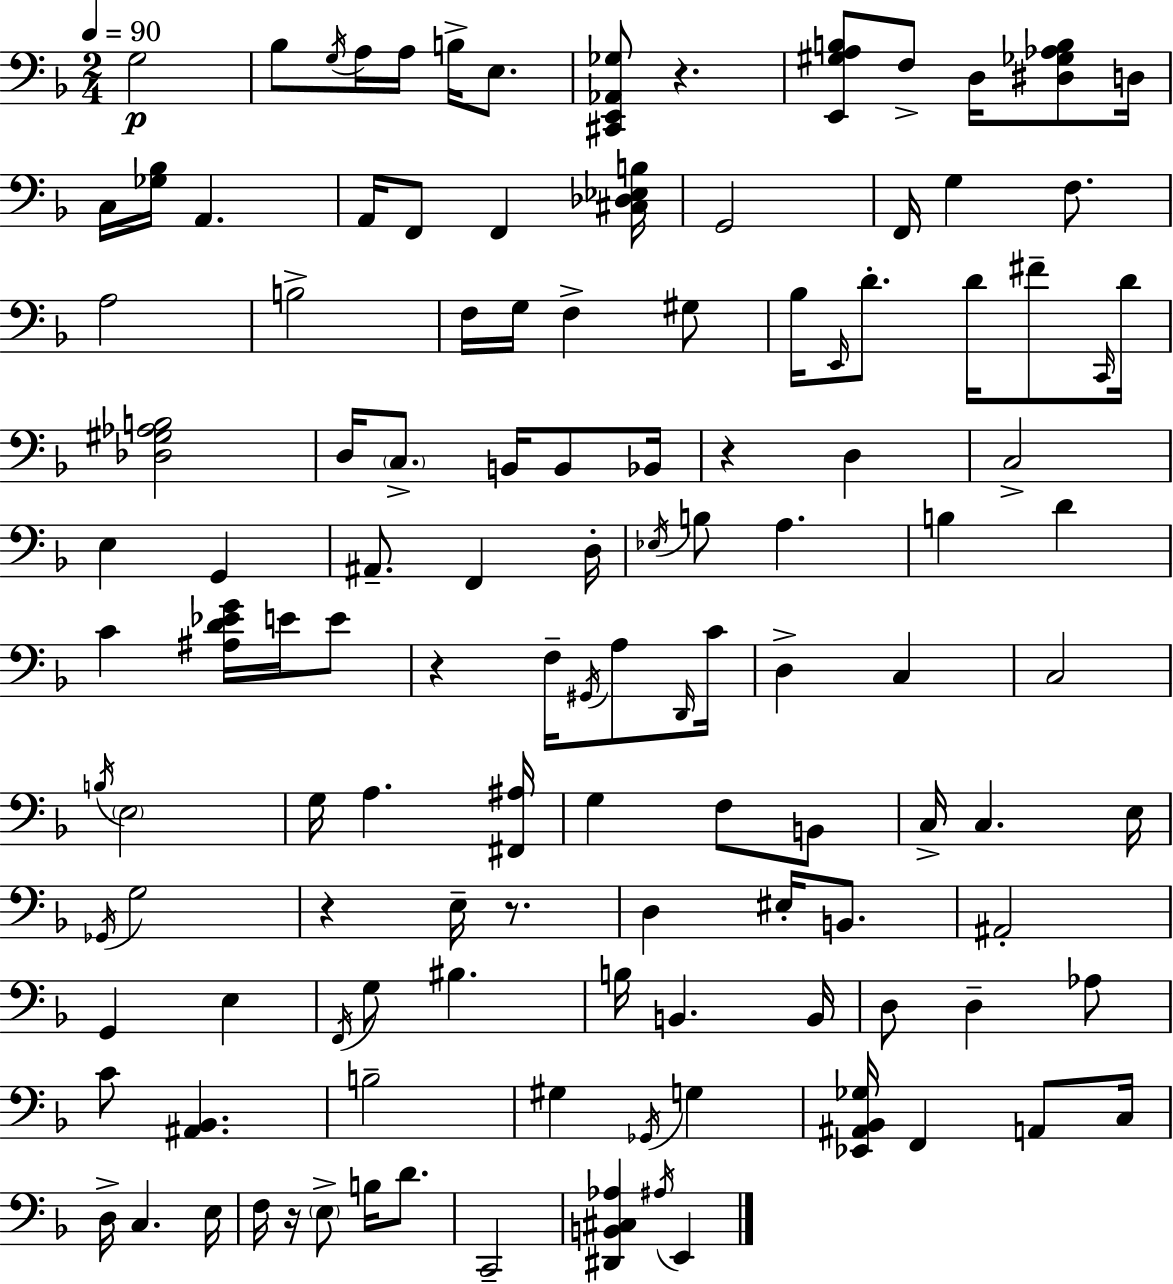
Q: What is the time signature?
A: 2/4